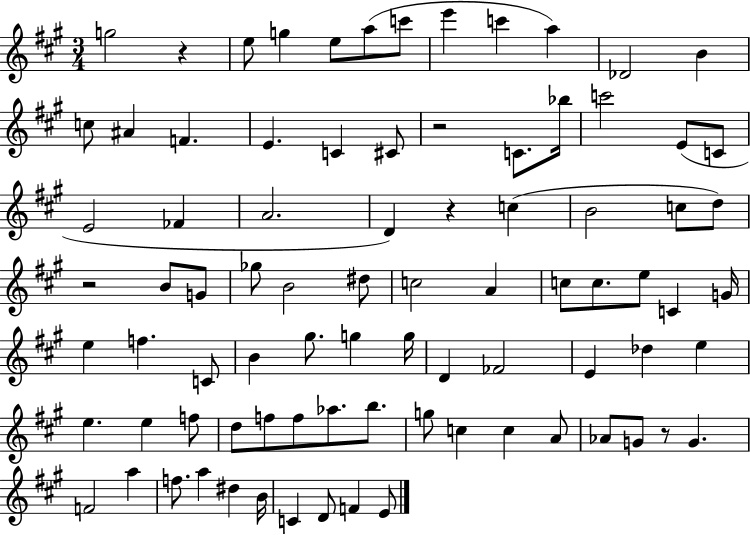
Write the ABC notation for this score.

X:1
T:
M:3/4
L:1/8
K:A
=g4 z2 | e =g2 e (a =c' | e'2 =c'2 a2) | _D4 B2 |
=c ^A2 =F3 | E3 =C2 ^C | z4 =C3/2 _b/2 | =c'4 (E =C |
E4 _F2 | A6 | D2) z2 (=c2 | B4 =c d) |
z4 B =G | _g B4 ^d | =c4 A2 | =c =c3/2 e =C2 =G/2 |
e2 =f3 =C | B2 g3/2 =g2 =g/2 | D2 _F4 | E2 _d2 e2 |
e3 e2 =f | d =f =f _a3/2 b3/2 | =g =c2 =c2 A | _A =G z =G3 |
=F4 a2 | =f3/2 a2 ^d2 B/2 | =C2 D =F2 E |]